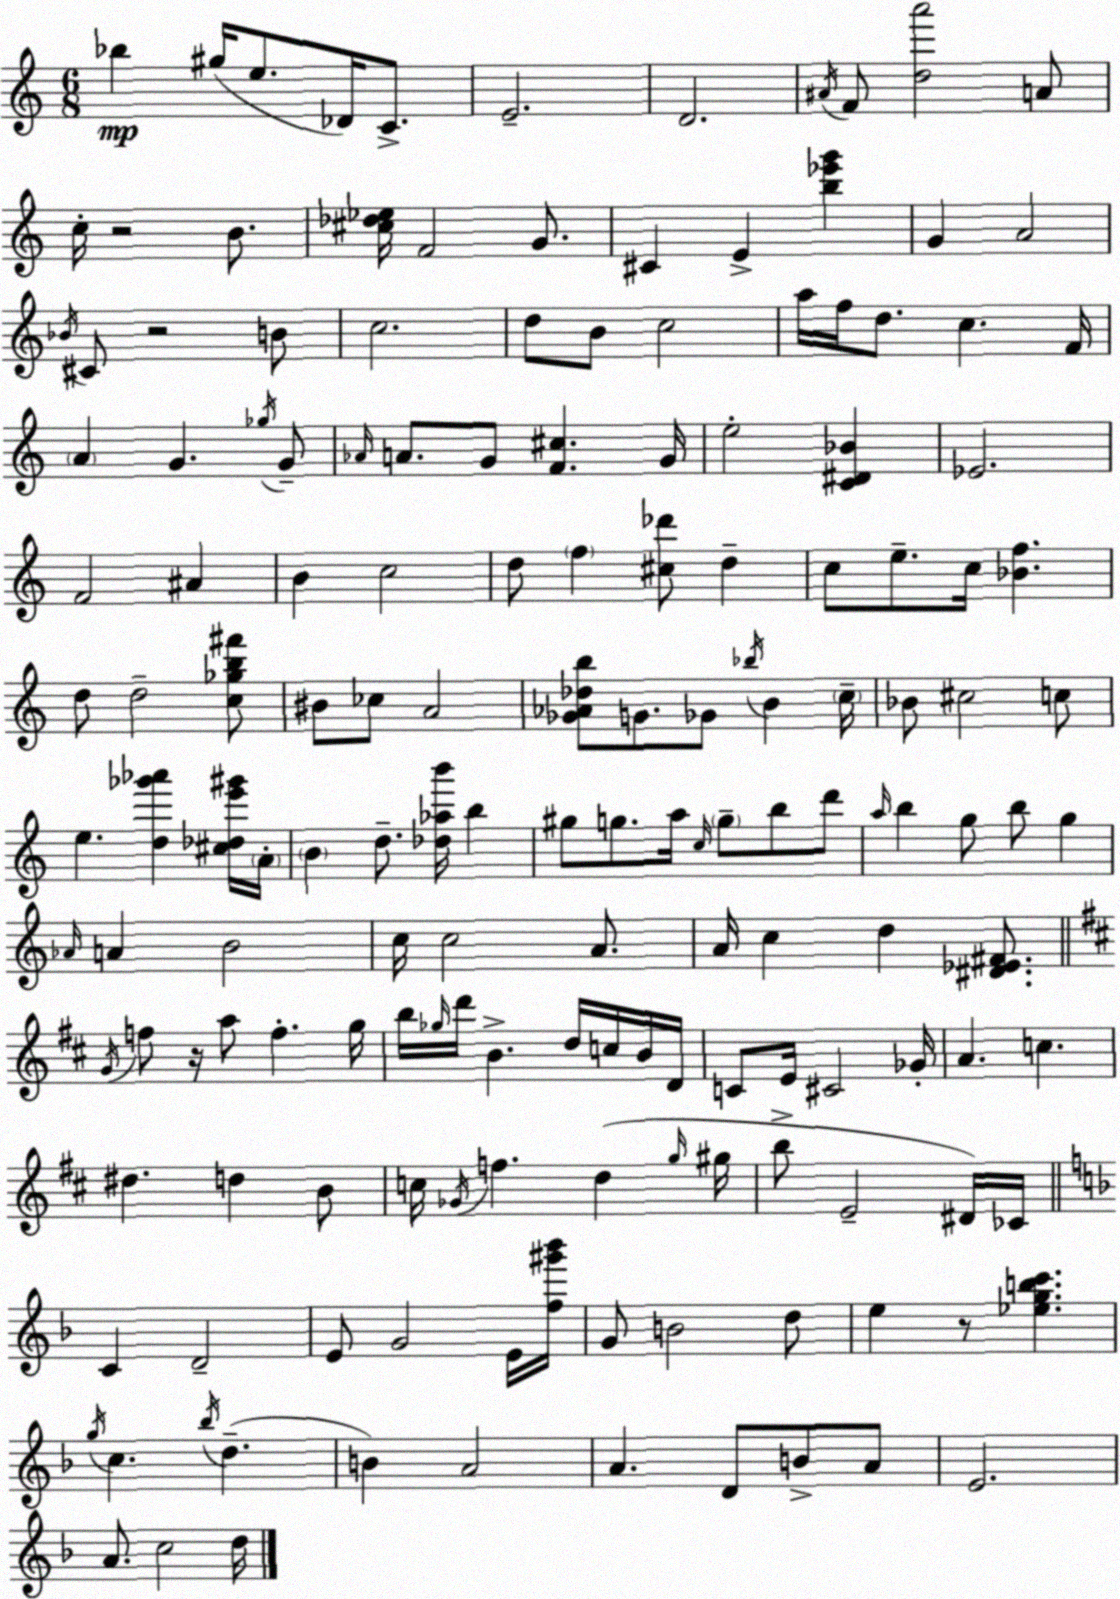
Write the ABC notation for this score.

X:1
T:
M:6/8
L:1/8
K:C
!mp!_b2 (^g/2 e3/2 _D/2) !accent!C3/2 | !tenuto!E6 | D6 | {/^A/2} F [d=a']4 =A |
.c/2 z4 B3/2 | [^c_d_e]/2 F4 G3/2 | ^C2 !accent!E2 [b_e'g']2 | G2 A4 |
{/_B/2} ^C z4 =B | c6 | d B c4 | a/2 f/2 d3/2 c3 F/2 |
A2 G3 {/_g/2} !tenuto!=G | {_A/2} =A3/2 G [F^c]3 G/2 | .e4 [C^D_B]2 | _E6 |
F4 ^A2 | B2 c4 | d f2 [^c_d'] !tenuto!=d2 | c !tenuto!e3/2 c/2 [_Bf]3 |
d !tenuto!d4 [c_gb^f'] | ^B _c A4 | [_G_A_db] =G3/2 _G {/_b/2} =B2 !tenuto!c/2 | _B ^c4 =c |
e3 [d_g'_a']2 [^c_de'^g']/2 .=A/2 | B2 !tenuto!d3/2 [_d_ab']/2 b2 | ^g =g3/2 a/2 {c/2} !tenuto!=g b d' | {a/2} b2 g b g2 |
{_A/2} =A2 B4 | c/2 c4 A3/2 | A/2 c2 d2 [^D_E^F]3/2 ||
K:D
{/G/2} =f z/2 a .=f3 g/2 | b/2 {_g/2} d'/2 !accent!B3 d/2 =c/2 B/2 D/2 | =C E/2 ^C4 ._G/2 | A3 =c3 |
^d3 =d2 B | =c/2 {/_G/2} =f3 (d2 {=g/2} ^g/2 | !accent!b !tenuto!E4 ^D/2) _C/2 ||
K:F
C2 !tenuto!D4 | E G4 E/2 [f^g'b']/2 | G =B4 d | e2 z [_eg=bc']3 |
{/g/2} c3 {/b/2} (!tenuto!d3 | =B2) A4 | A3 D !accent!=B A | E6 |
A3/2 c4 d/2 |]